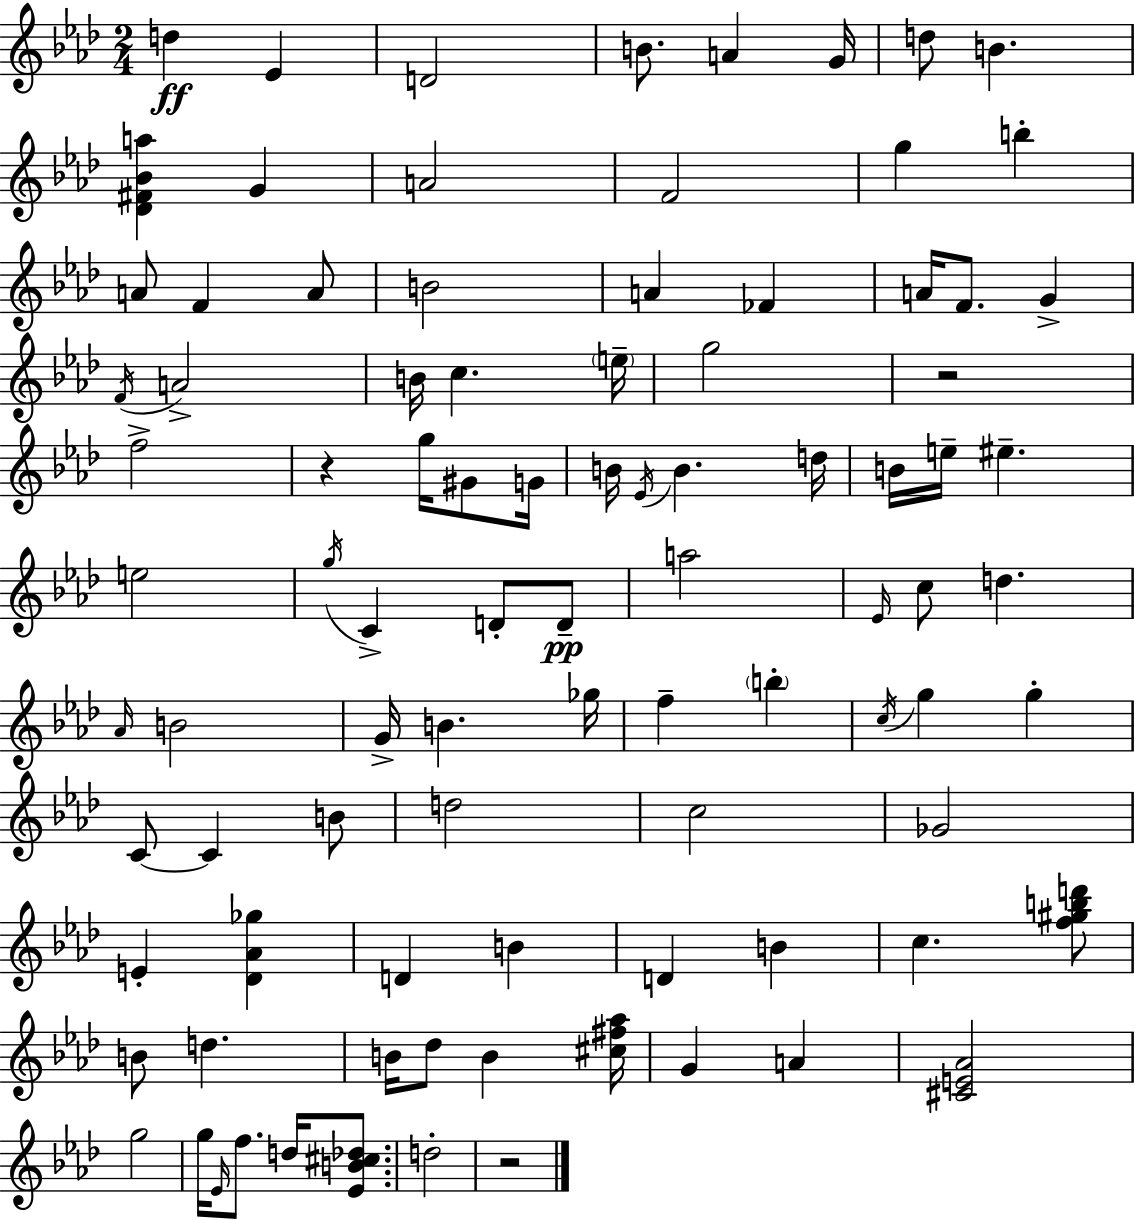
D5/q Eb4/q D4/h B4/e. A4/q G4/s D5/e B4/q. [Db4,F#4,Bb4,A5]/q G4/q A4/h F4/h G5/q B5/q A4/e F4/q A4/e B4/h A4/q Fb4/q A4/s F4/e. G4/q {F4/s} A4/h B4/s C5/q. E5/s G5/h R/h F5/h R/q G5/s G#4/e G4/s B4/s {Eb4/s} B4/q. D5/s B4/s E5/s E#5/q. E5/h {G5/s} C4/q D4/e D4/e A5/h {Eb4/s} C5/e D5/q. {Ab4/s} B4/h G4/s B4/q. Gb5/s F5/q B5/q {C5/s} G5/q G5/q C4/e C4/q B4/e D5/h C5/h Gb4/h E4/q [Db4,Ab4,Gb5]/q D4/q B4/q D4/q B4/q C5/q. [F5,G#5,B5,D6]/e B4/e D5/q. B4/s Db5/e B4/q [C#5,F#5,Ab5]/s G4/q A4/q [C#4,E4,Ab4]/h G5/h G5/s {Eb4/s} F5/e. D5/s [Eb4,B4,C#5,Db5]/e. D5/h R/h